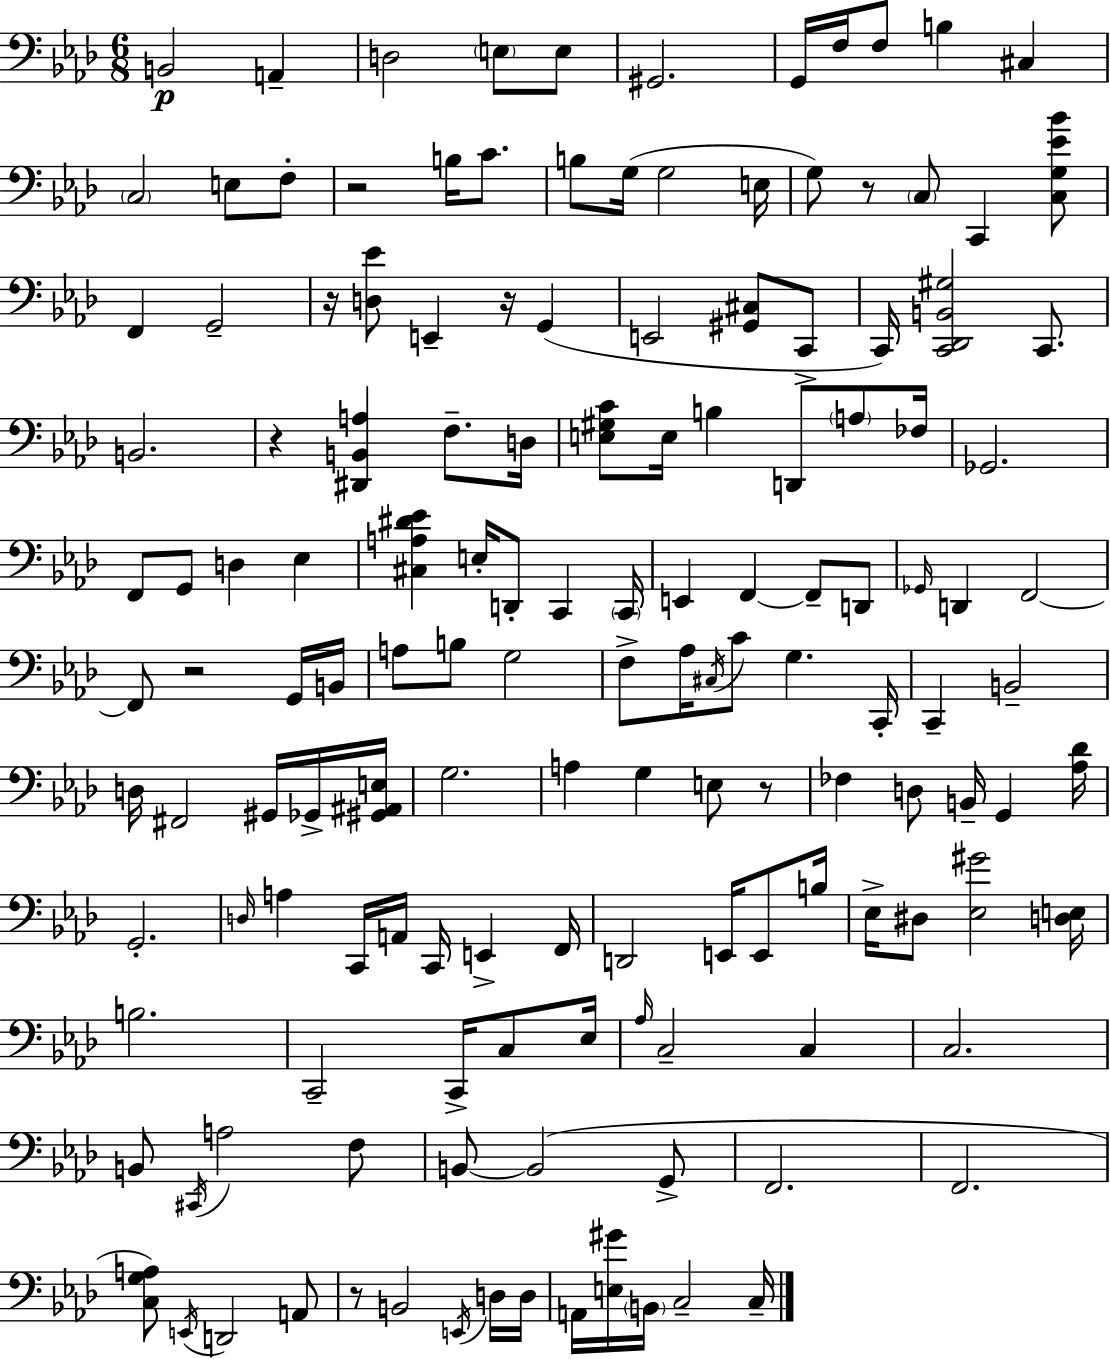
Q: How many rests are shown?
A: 8